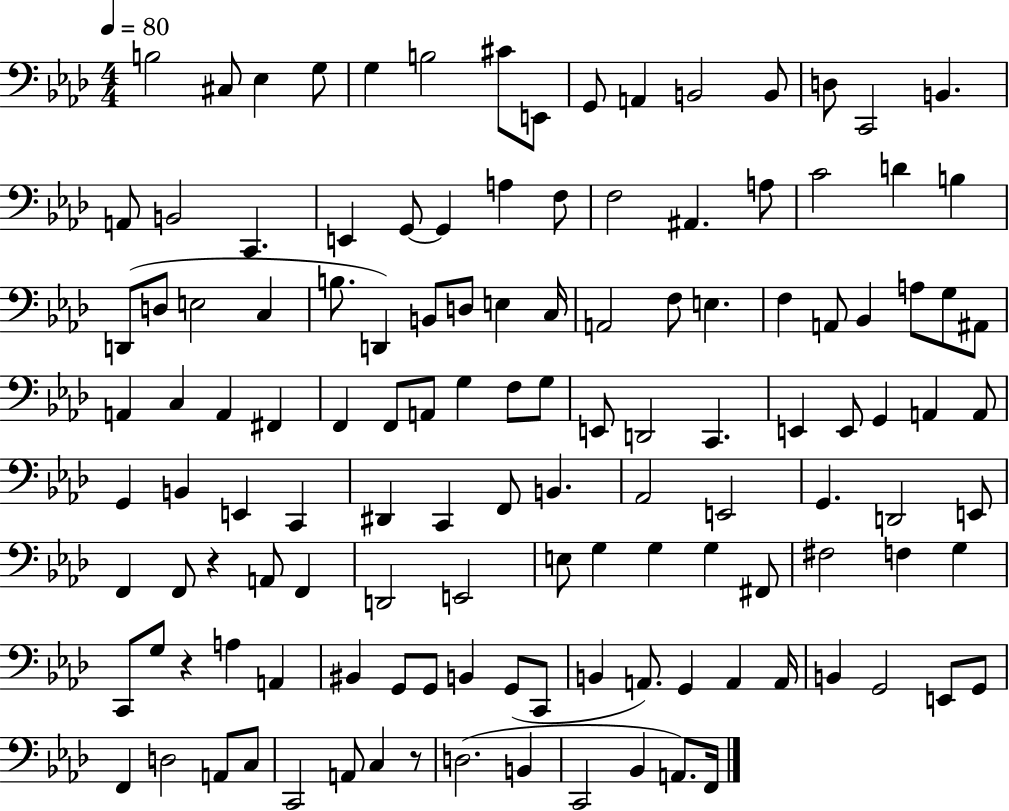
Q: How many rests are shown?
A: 3